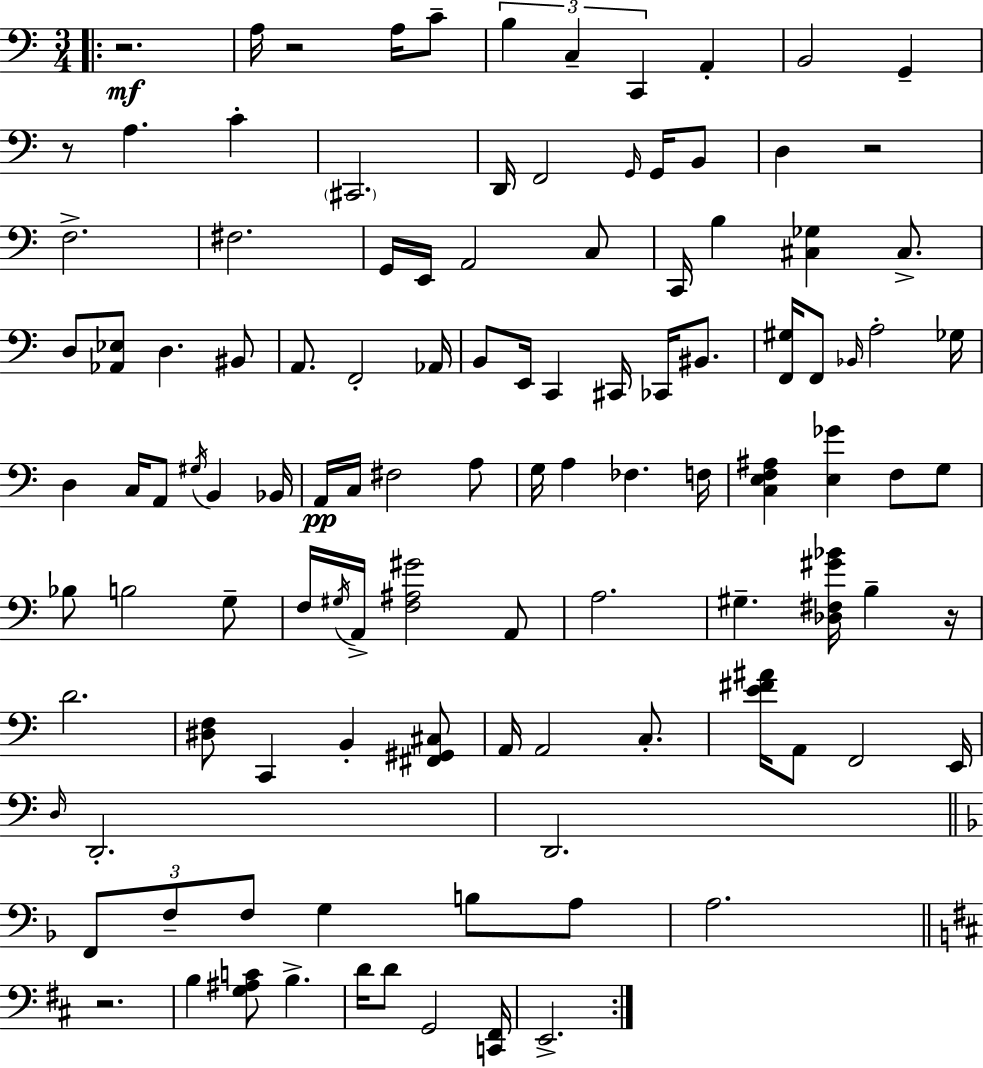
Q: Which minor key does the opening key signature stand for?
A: A minor